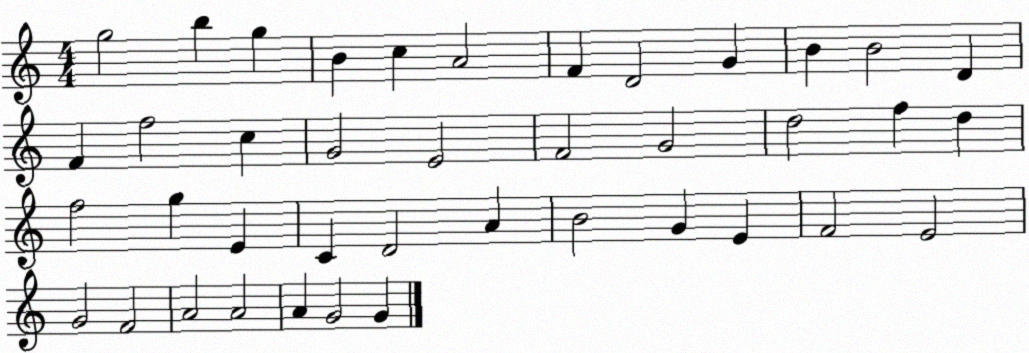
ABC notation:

X:1
T:
M:4/4
L:1/8
K:C
g4 b2 g2 | B2 c2 A4 | F2 D4 G2 | B2 B4 D2 |
F2 f4 c2 | G4 E4 | F4 G4 | d4 f2 d2 |
f4 g2 E2 | C2 D4 A2 | B4 G2 E2 | F4 E4 |
G4 F4 | A4 A4 | A2 G4 G2 |]